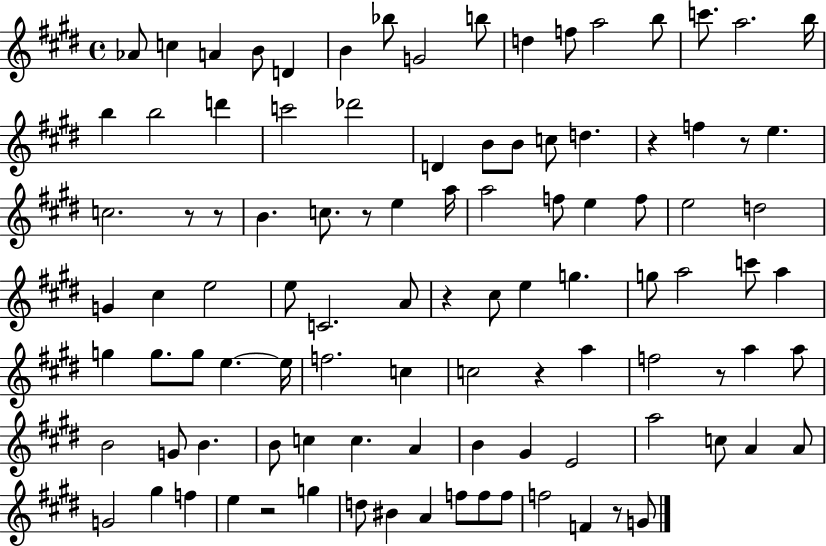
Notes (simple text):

Ab4/e C5/q A4/q B4/e D4/q B4/q Bb5/e G4/h B5/e D5/q F5/e A5/h B5/e C6/e. A5/h. B5/s B5/q B5/h D6/q C6/h Db6/h D4/q B4/e B4/e C5/e D5/q. R/q F5/q R/e E5/q. C5/h. R/e R/e B4/q. C5/e. R/e E5/q A5/s A5/h F5/e E5/q F5/e E5/h D5/h G4/q C#5/q E5/h E5/e C4/h. A4/e R/q C#5/e E5/q G5/q. G5/e A5/h C6/e A5/q G5/q G5/e. G5/e E5/q. E5/s F5/h. C5/q C5/h R/q A5/q F5/h R/e A5/q A5/e B4/h G4/e B4/q. B4/e C5/q C5/q. A4/q B4/q G#4/q E4/h A5/h C5/e A4/q A4/e G4/h G#5/q F5/q E5/q R/h G5/q D5/e B#4/q A4/q F5/e F5/e F5/e F5/h F4/q R/e G4/e